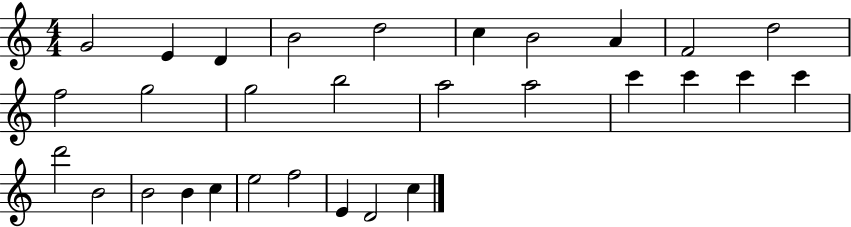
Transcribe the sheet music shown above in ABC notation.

X:1
T:
M:4/4
L:1/8
K:C
G4 E2 D2 | B4 d4 | c2 B4 A2 | F4 d4 |
f4 g4 | g4 b4 | a4 a4 | c'2 c'2 c'2 c'2 |
d'4 B4 | B4 B2 c2 | e4 f4 | E2 D4 c2 |]